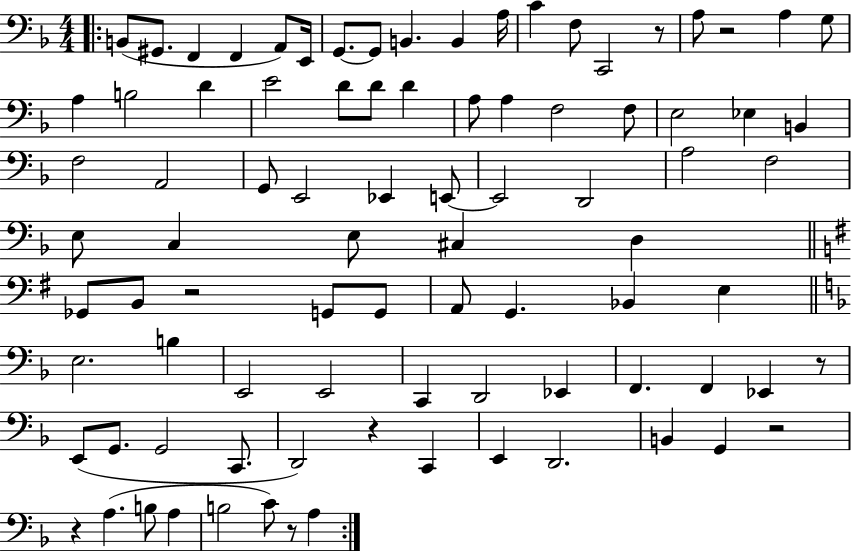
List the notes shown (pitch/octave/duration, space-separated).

B2/e G#2/e. F2/q F2/q A2/e E2/s G2/e. G2/e B2/q. B2/q A3/s C4/q F3/e C2/h R/e A3/e R/h A3/q G3/e A3/q B3/h D4/q E4/h D4/e D4/e D4/q A3/e A3/q F3/h F3/e E3/h Eb3/q B2/q F3/h A2/h G2/e E2/h Eb2/q E2/e E2/h D2/h A3/h F3/h E3/e C3/q E3/e C#3/q D3/q Gb2/e B2/e R/h G2/e G2/e A2/e G2/q. Bb2/q E3/q E3/h. B3/q E2/h E2/h C2/q D2/h Eb2/q F2/q. F2/q Eb2/q R/e E2/e G2/e. G2/h C2/e. D2/h R/q C2/q E2/q D2/h. B2/q G2/q R/h R/q A3/q. B3/e A3/q B3/h C4/e R/e A3/q